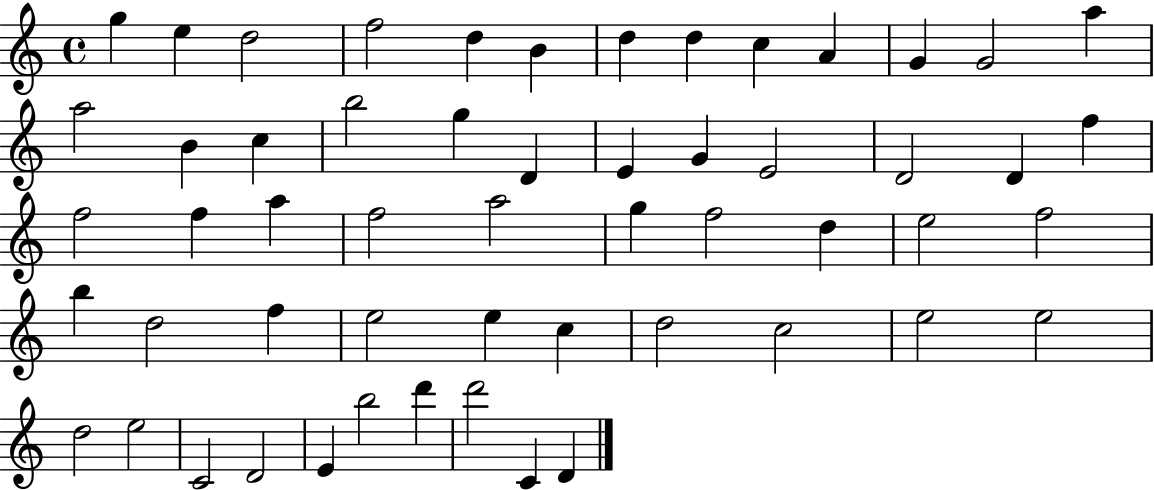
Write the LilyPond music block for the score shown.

{
  \clef treble
  \time 4/4
  \defaultTimeSignature
  \key c \major
  g''4 e''4 d''2 | f''2 d''4 b'4 | d''4 d''4 c''4 a'4 | g'4 g'2 a''4 | \break a''2 b'4 c''4 | b''2 g''4 d'4 | e'4 g'4 e'2 | d'2 d'4 f''4 | \break f''2 f''4 a''4 | f''2 a''2 | g''4 f''2 d''4 | e''2 f''2 | \break b''4 d''2 f''4 | e''2 e''4 c''4 | d''2 c''2 | e''2 e''2 | \break d''2 e''2 | c'2 d'2 | e'4 b''2 d'''4 | d'''2 c'4 d'4 | \break \bar "|."
}